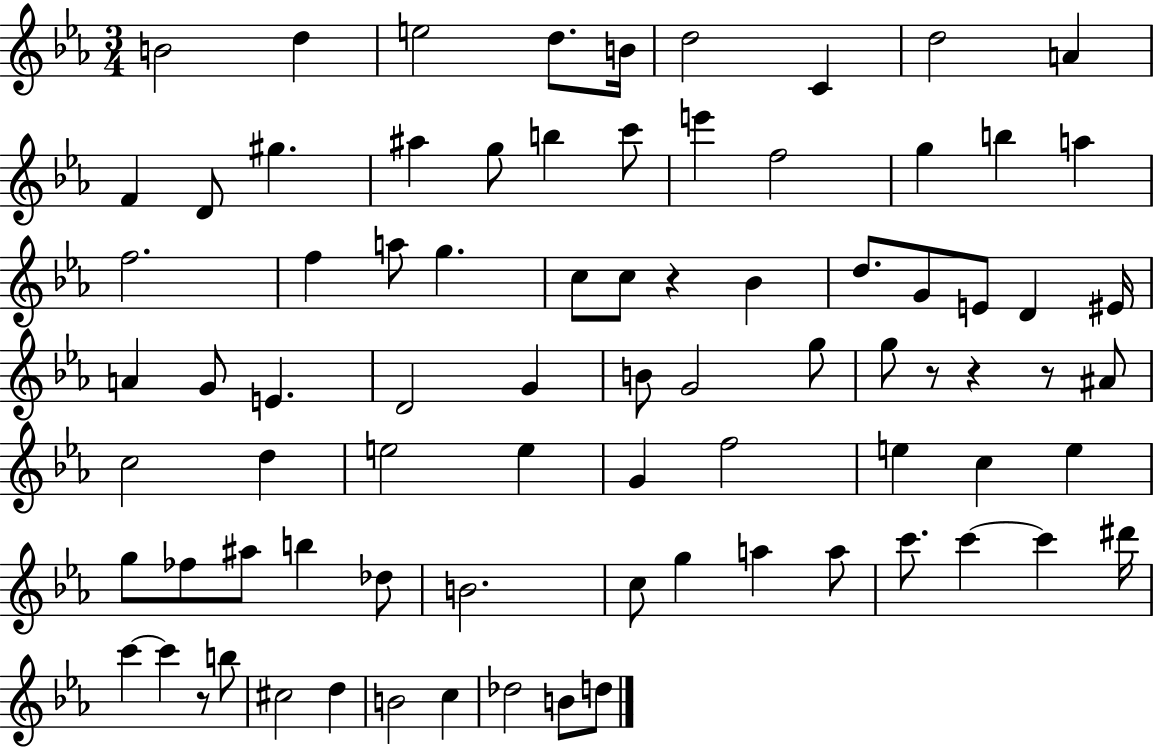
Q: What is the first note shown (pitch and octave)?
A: B4